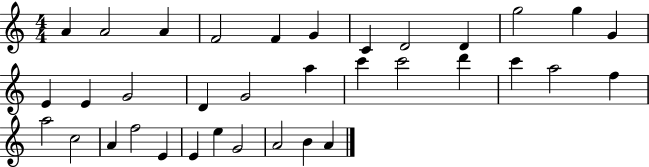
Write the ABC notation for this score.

X:1
T:
M:4/4
L:1/8
K:C
A2 A4 A2 | F4 F2 G2 | C2 D4 D2 | g4 g2 G2 |
E2 E2 G4 | D2 G4 a2 | c'2 c'4 d'2 | c'2 a4 f2 |
a4 c4 | A2 f4 E2 | E2 e2 G4 | A4 B2 A2 |]